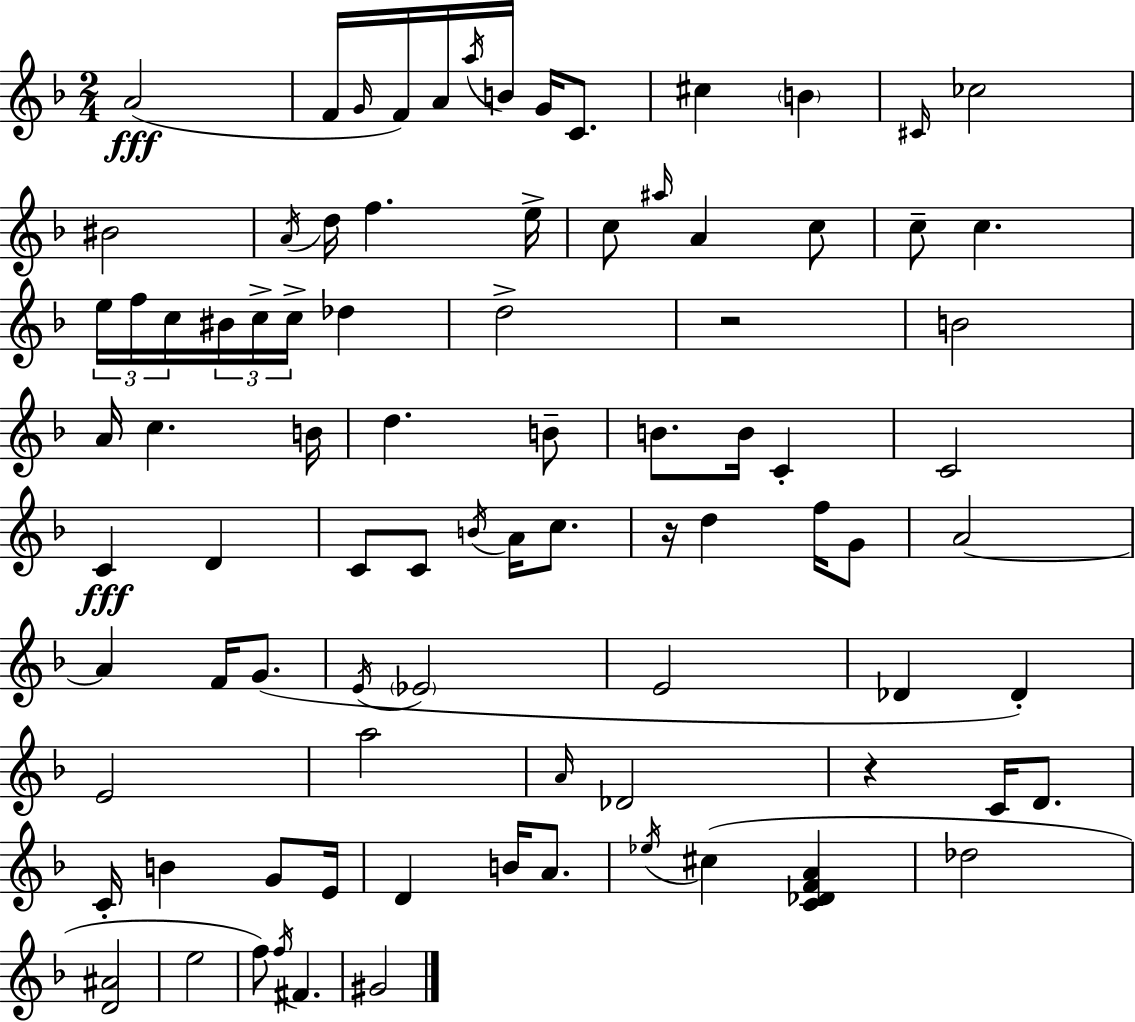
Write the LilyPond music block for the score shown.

{
  \clef treble
  \numericTimeSignature
  \time 2/4
  \key f \major
  a'2(\fff | f'16 \grace { g'16 } f'16) a'16 \acciaccatura { a''16 } b'16 g'16 c'8. | cis''4 \parenthesize b'4 | \grace { cis'16 } ces''2 | \break bis'2 | \acciaccatura { a'16 } d''16 f''4. e''16-> | c''8 \grace { ais''16 } a'4 c''8 | c''8-- c''4. | \break \tuplet 3/2 { e''16 f''16 c''16 } \tuplet 3/2 { bis'16 c''16-> c''16-> } des''4 | d''2-> | r2 | b'2 | \break a'16 c''4. b'16 | d''4. b'8-- | b'8. b'16 c'4-. | c'2 | \break c'4\fff d'4 | c'8 c'8 \acciaccatura { b'16 } a'16 c''8. | r16 d''4 f''16 g'8 | a'2~ | \break a'4 f'16 g'8.( | \acciaccatura { e'16 } \parenthesize ees'2 | e'2 | des'4 des'4-.) | \break e'2 | a''2 | \grace { a'16 } des'2 | r4 c'16 d'8. | \break c'16-. b'4 g'8 e'16 | d'4 b'16 a'8. | \acciaccatura { ees''16 } cis''4( <c' des' f' a'>4 | des''2 | \break <d' ais'>2 | e''2 | f''8) \acciaccatura { f''16 } fis'4. | gis'2 | \break \bar "|."
}